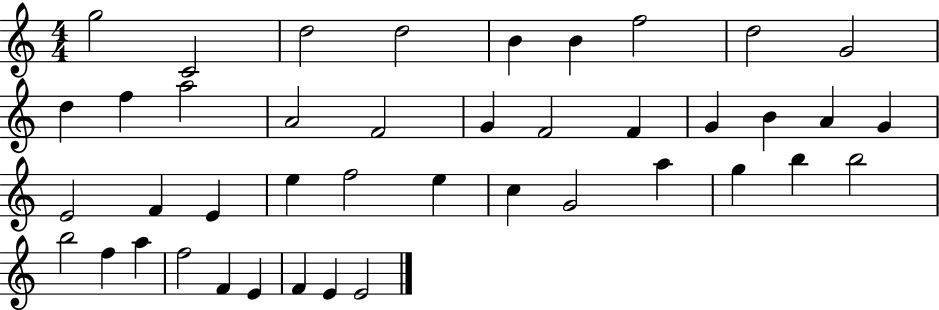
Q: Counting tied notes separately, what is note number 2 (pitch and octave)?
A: C4